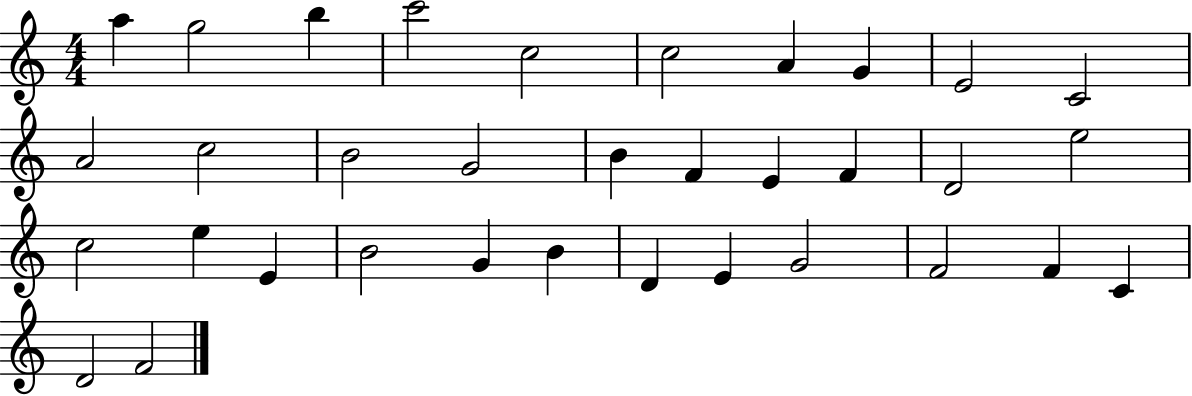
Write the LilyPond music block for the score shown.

{
  \clef treble
  \numericTimeSignature
  \time 4/4
  \key c \major
  a''4 g''2 b''4 | c'''2 c''2 | c''2 a'4 g'4 | e'2 c'2 | \break a'2 c''2 | b'2 g'2 | b'4 f'4 e'4 f'4 | d'2 e''2 | \break c''2 e''4 e'4 | b'2 g'4 b'4 | d'4 e'4 g'2 | f'2 f'4 c'4 | \break d'2 f'2 | \bar "|."
}